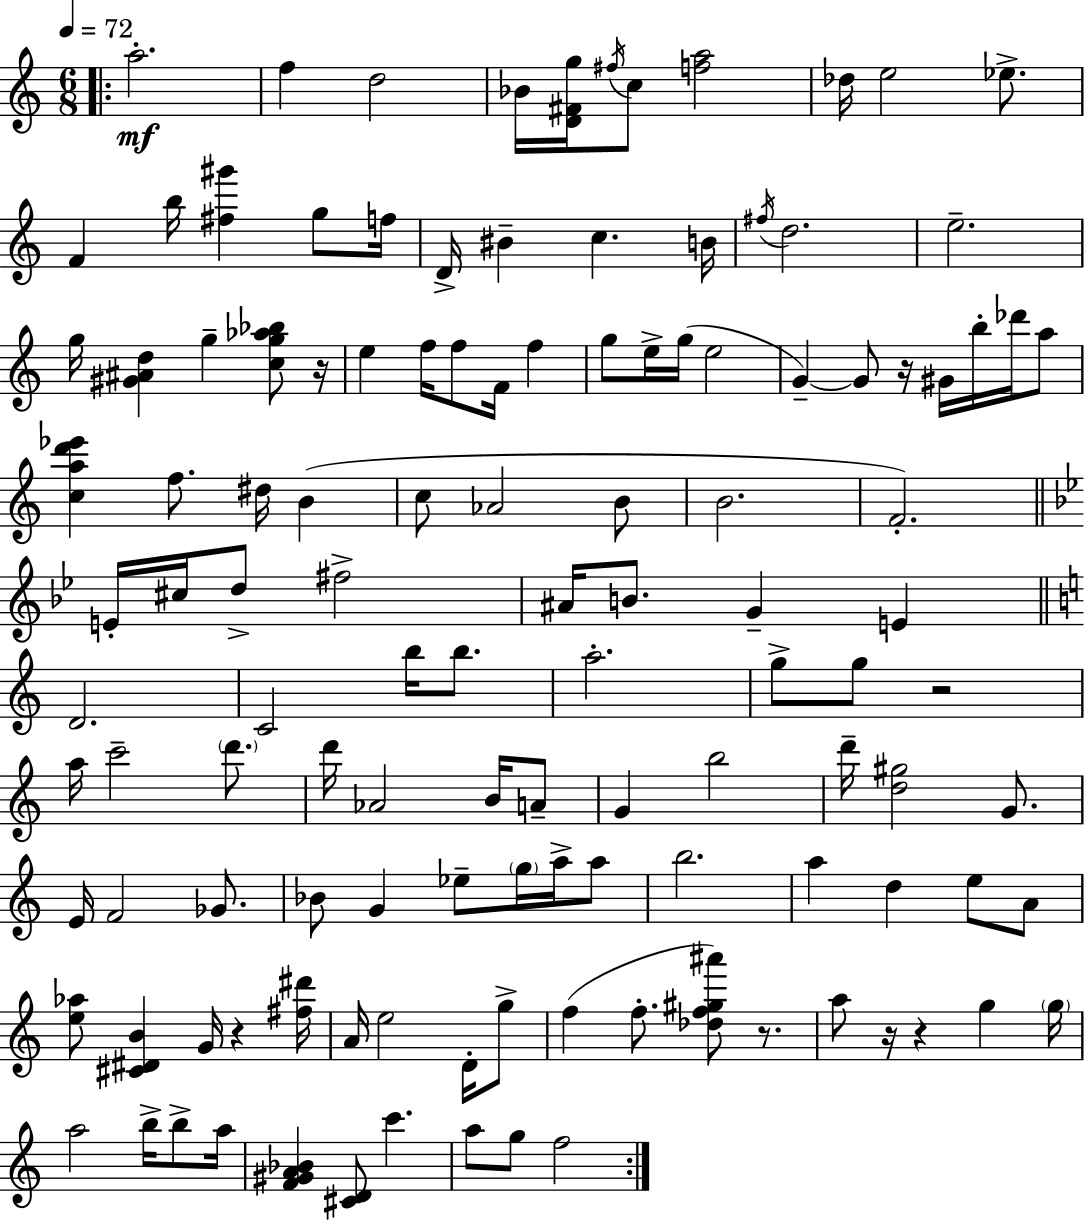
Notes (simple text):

A5/h. F5/q D5/h Bb4/s [D4,F#4,G5]/s {F#5/s} C5/e [F5,A5]/h Db5/s E5/h Eb5/e. F4/q B5/s [F#5,G#6]/q G5/e F5/s D4/s B#4/q C5/q. B4/s {F#5/s} D5/h. E5/h. G5/s [G#4,A#4,D5]/q G5/q [C5,G5,Ab5,Bb5]/e R/s E5/q F5/s F5/e F4/s F5/q G5/e E5/s G5/s E5/h G4/q G4/e R/s G#4/s B5/s Db6/s A5/e [C5,A5,D6,Eb6]/q F5/e. D#5/s B4/q C5/e Ab4/h B4/e B4/h. F4/h. E4/s C#5/s D5/e F#5/h A#4/s B4/e. G4/q E4/q D4/h. C4/h B5/s B5/e. A5/h. G5/e G5/e R/h A5/s C6/h D6/e. D6/s Ab4/h B4/s A4/e G4/q B5/h D6/s [D5,G#5]/h G4/e. E4/s F4/h Gb4/e. Bb4/e G4/q Eb5/e G5/s A5/s A5/e B5/h. A5/q D5/q E5/e A4/e [E5,Ab5]/e [C#4,D#4,B4]/q G4/s R/q [F#5,D#6]/s A4/s E5/h D4/s G5/e F5/q F5/e. [Db5,F5,G#5,A#6]/e R/e. A5/e R/s R/q G5/q G5/s A5/h B5/s B5/e A5/s [F4,G#4,A4,Bb4]/q [C#4,D4]/e C6/q. A5/e G5/e F5/h